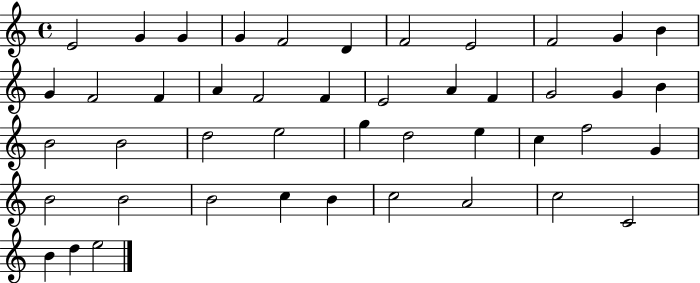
{
  \clef treble
  \time 4/4
  \defaultTimeSignature
  \key c \major
  e'2 g'4 g'4 | g'4 f'2 d'4 | f'2 e'2 | f'2 g'4 b'4 | \break g'4 f'2 f'4 | a'4 f'2 f'4 | e'2 a'4 f'4 | g'2 g'4 b'4 | \break b'2 b'2 | d''2 e''2 | g''4 d''2 e''4 | c''4 f''2 g'4 | \break b'2 b'2 | b'2 c''4 b'4 | c''2 a'2 | c''2 c'2 | \break b'4 d''4 e''2 | \bar "|."
}